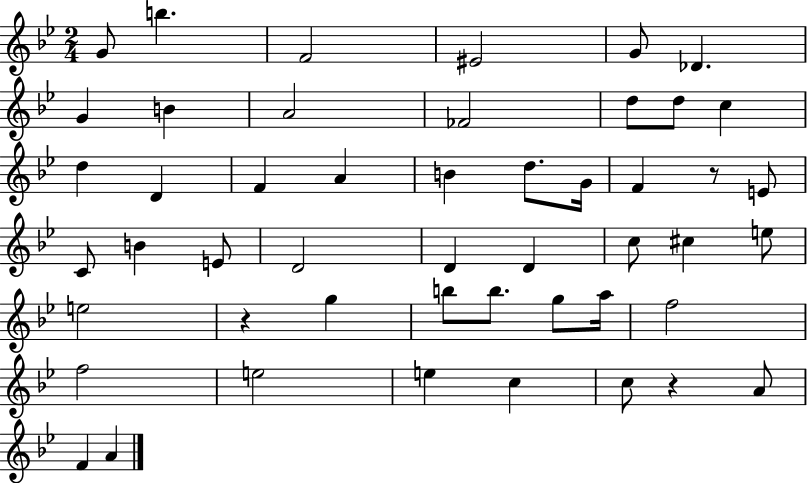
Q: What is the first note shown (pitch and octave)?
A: G4